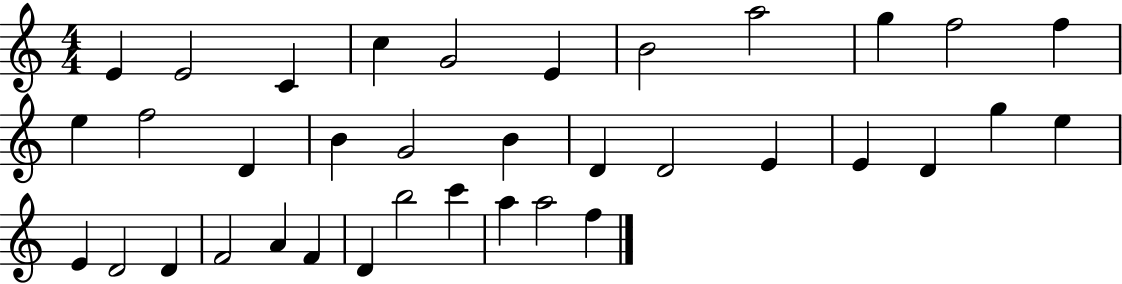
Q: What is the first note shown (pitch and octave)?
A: E4